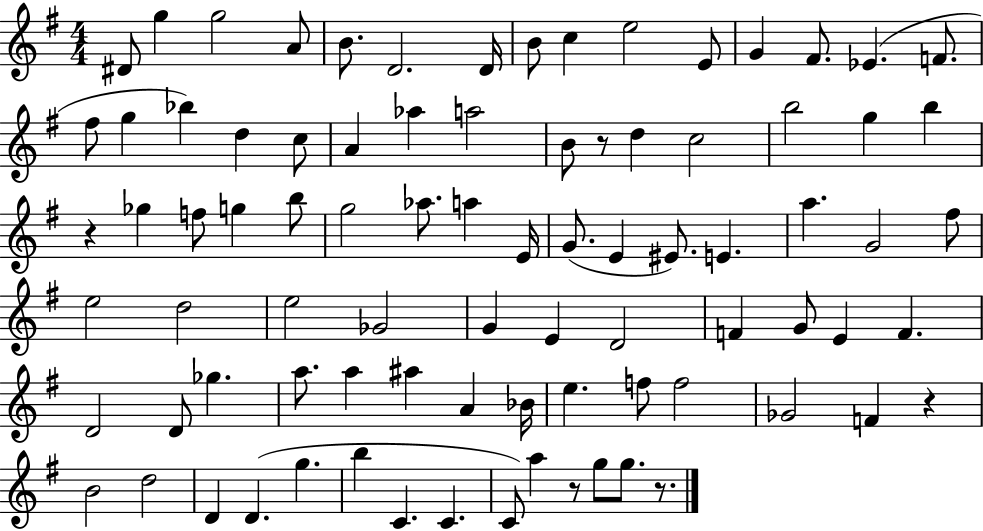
D#4/e G5/q G5/h A4/e B4/e. D4/h. D4/s B4/e C5/q E5/h E4/e G4/q F#4/e. Eb4/q. F4/e. F#5/e G5/q Bb5/q D5/q C5/e A4/q Ab5/q A5/h B4/e R/e D5/q C5/h B5/h G5/q B5/q R/q Gb5/q F5/e G5/q B5/e G5/h Ab5/e. A5/q E4/s G4/e. E4/q E#4/e. E4/q. A5/q. G4/h F#5/e E5/h D5/h E5/h Gb4/h G4/q E4/q D4/h F4/q G4/e E4/q F4/q. D4/h D4/e Gb5/q. A5/e. A5/q A#5/q A4/q Bb4/s E5/q. F5/e F5/h Gb4/h F4/q R/q B4/h D5/h D4/q D4/q. G5/q. B5/q C4/q. C4/q. C4/e A5/q R/e G5/e G5/e. R/e.